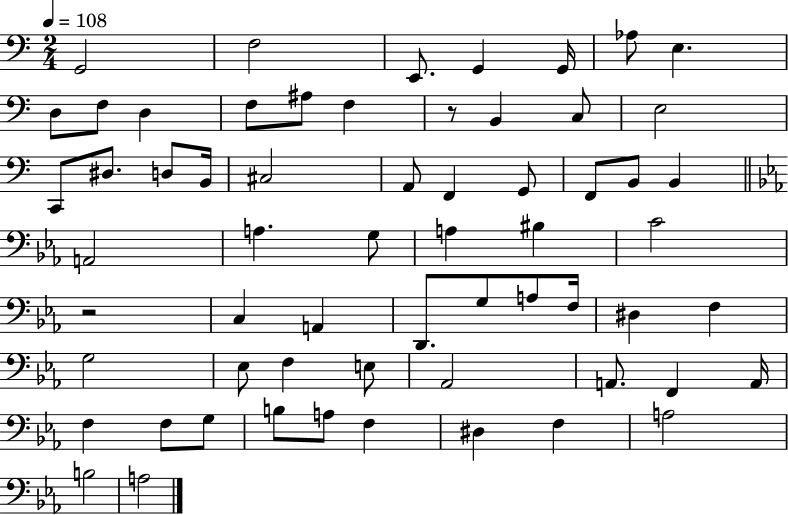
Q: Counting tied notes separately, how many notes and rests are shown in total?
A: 62